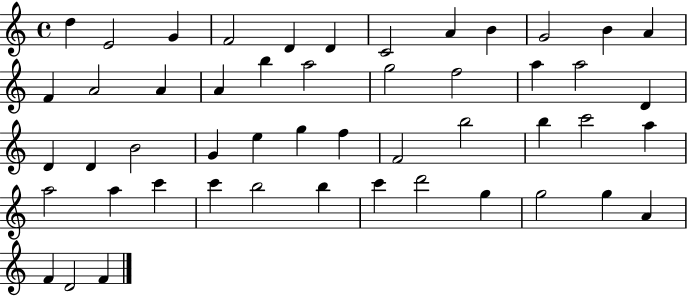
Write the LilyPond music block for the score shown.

{
  \clef treble
  \time 4/4
  \defaultTimeSignature
  \key c \major
  d''4 e'2 g'4 | f'2 d'4 d'4 | c'2 a'4 b'4 | g'2 b'4 a'4 | \break f'4 a'2 a'4 | a'4 b''4 a''2 | g''2 f''2 | a''4 a''2 d'4 | \break d'4 d'4 b'2 | g'4 e''4 g''4 f''4 | f'2 b''2 | b''4 c'''2 a''4 | \break a''2 a''4 c'''4 | c'''4 b''2 b''4 | c'''4 d'''2 g''4 | g''2 g''4 a'4 | \break f'4 d'2 f'4 | \bar "|."
}